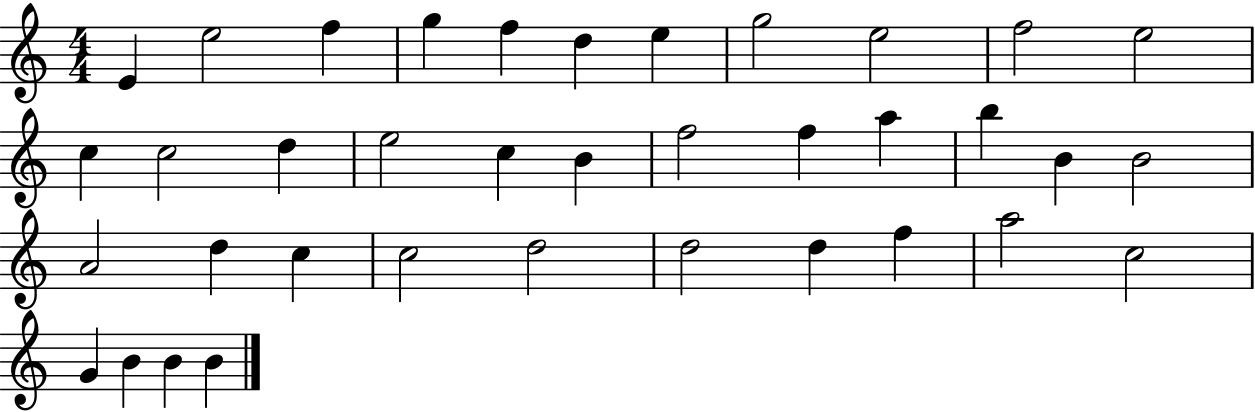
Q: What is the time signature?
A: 4/4